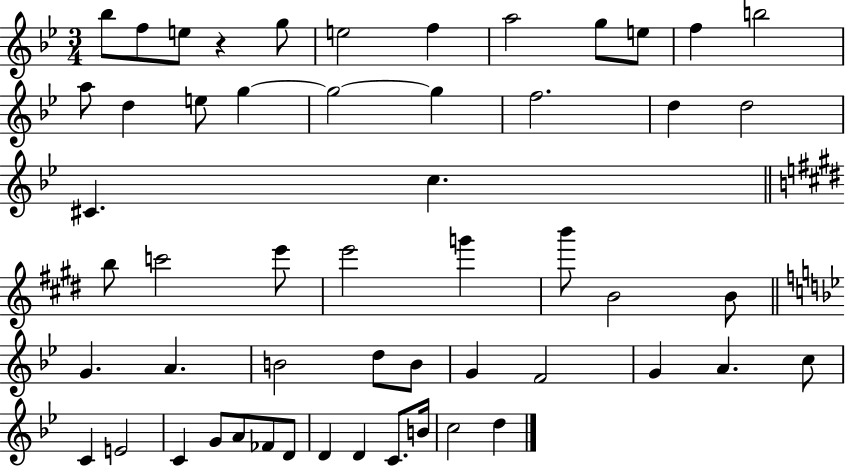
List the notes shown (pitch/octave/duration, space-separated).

Bb5/e F5/e E5/e R/q G5/e E5/h F5/q A5/h G5/e E5/e F5/q B5/h A5/e D5/q E5/e G5/q G5/h G5/q F5/h. D5/q D5/h C#4/q. C5/q. B5/e C6/h E6/e E6/h G6/q B6/e B4/h B4/e G4/q. A4/q. B4/h D5/e B4/e G4/q F4/h G4/q A4/q. C5/e C4/q E4/h C4/q G4/e A4/e Fb4/e D4/e D4/q D4/q C4/e. B4/s C5/h D5/q